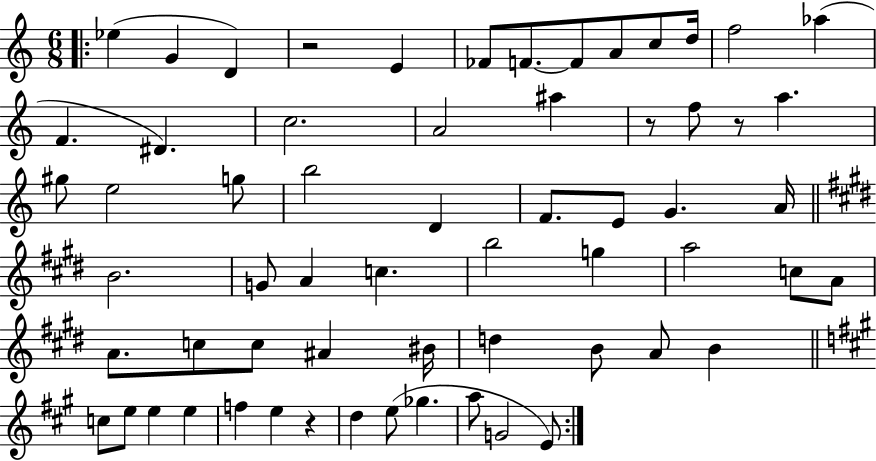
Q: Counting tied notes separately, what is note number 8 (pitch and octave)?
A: A4